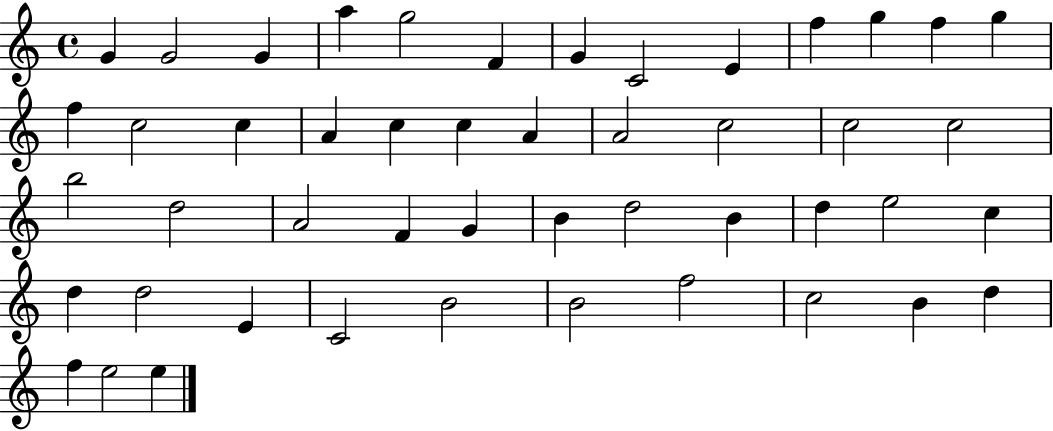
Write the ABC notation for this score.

X:1
T:
M:C
L:1/8
K:C
G2 G4 G2 | a2 g4 F2 | G2 C4 E2 | f2 g2 f2 g2 |
f2 c4 c2 | A2 c2 c2 A2 | A4 c4 | c4 c4 |
b4 d4 | A4 F2 G2 | B2 d4 B2 | d2 e4 c2 |
d2 d4 E2 | C4 B4 | B4 f4 | c4 B2 d2 |
f2 e4 e2 |]